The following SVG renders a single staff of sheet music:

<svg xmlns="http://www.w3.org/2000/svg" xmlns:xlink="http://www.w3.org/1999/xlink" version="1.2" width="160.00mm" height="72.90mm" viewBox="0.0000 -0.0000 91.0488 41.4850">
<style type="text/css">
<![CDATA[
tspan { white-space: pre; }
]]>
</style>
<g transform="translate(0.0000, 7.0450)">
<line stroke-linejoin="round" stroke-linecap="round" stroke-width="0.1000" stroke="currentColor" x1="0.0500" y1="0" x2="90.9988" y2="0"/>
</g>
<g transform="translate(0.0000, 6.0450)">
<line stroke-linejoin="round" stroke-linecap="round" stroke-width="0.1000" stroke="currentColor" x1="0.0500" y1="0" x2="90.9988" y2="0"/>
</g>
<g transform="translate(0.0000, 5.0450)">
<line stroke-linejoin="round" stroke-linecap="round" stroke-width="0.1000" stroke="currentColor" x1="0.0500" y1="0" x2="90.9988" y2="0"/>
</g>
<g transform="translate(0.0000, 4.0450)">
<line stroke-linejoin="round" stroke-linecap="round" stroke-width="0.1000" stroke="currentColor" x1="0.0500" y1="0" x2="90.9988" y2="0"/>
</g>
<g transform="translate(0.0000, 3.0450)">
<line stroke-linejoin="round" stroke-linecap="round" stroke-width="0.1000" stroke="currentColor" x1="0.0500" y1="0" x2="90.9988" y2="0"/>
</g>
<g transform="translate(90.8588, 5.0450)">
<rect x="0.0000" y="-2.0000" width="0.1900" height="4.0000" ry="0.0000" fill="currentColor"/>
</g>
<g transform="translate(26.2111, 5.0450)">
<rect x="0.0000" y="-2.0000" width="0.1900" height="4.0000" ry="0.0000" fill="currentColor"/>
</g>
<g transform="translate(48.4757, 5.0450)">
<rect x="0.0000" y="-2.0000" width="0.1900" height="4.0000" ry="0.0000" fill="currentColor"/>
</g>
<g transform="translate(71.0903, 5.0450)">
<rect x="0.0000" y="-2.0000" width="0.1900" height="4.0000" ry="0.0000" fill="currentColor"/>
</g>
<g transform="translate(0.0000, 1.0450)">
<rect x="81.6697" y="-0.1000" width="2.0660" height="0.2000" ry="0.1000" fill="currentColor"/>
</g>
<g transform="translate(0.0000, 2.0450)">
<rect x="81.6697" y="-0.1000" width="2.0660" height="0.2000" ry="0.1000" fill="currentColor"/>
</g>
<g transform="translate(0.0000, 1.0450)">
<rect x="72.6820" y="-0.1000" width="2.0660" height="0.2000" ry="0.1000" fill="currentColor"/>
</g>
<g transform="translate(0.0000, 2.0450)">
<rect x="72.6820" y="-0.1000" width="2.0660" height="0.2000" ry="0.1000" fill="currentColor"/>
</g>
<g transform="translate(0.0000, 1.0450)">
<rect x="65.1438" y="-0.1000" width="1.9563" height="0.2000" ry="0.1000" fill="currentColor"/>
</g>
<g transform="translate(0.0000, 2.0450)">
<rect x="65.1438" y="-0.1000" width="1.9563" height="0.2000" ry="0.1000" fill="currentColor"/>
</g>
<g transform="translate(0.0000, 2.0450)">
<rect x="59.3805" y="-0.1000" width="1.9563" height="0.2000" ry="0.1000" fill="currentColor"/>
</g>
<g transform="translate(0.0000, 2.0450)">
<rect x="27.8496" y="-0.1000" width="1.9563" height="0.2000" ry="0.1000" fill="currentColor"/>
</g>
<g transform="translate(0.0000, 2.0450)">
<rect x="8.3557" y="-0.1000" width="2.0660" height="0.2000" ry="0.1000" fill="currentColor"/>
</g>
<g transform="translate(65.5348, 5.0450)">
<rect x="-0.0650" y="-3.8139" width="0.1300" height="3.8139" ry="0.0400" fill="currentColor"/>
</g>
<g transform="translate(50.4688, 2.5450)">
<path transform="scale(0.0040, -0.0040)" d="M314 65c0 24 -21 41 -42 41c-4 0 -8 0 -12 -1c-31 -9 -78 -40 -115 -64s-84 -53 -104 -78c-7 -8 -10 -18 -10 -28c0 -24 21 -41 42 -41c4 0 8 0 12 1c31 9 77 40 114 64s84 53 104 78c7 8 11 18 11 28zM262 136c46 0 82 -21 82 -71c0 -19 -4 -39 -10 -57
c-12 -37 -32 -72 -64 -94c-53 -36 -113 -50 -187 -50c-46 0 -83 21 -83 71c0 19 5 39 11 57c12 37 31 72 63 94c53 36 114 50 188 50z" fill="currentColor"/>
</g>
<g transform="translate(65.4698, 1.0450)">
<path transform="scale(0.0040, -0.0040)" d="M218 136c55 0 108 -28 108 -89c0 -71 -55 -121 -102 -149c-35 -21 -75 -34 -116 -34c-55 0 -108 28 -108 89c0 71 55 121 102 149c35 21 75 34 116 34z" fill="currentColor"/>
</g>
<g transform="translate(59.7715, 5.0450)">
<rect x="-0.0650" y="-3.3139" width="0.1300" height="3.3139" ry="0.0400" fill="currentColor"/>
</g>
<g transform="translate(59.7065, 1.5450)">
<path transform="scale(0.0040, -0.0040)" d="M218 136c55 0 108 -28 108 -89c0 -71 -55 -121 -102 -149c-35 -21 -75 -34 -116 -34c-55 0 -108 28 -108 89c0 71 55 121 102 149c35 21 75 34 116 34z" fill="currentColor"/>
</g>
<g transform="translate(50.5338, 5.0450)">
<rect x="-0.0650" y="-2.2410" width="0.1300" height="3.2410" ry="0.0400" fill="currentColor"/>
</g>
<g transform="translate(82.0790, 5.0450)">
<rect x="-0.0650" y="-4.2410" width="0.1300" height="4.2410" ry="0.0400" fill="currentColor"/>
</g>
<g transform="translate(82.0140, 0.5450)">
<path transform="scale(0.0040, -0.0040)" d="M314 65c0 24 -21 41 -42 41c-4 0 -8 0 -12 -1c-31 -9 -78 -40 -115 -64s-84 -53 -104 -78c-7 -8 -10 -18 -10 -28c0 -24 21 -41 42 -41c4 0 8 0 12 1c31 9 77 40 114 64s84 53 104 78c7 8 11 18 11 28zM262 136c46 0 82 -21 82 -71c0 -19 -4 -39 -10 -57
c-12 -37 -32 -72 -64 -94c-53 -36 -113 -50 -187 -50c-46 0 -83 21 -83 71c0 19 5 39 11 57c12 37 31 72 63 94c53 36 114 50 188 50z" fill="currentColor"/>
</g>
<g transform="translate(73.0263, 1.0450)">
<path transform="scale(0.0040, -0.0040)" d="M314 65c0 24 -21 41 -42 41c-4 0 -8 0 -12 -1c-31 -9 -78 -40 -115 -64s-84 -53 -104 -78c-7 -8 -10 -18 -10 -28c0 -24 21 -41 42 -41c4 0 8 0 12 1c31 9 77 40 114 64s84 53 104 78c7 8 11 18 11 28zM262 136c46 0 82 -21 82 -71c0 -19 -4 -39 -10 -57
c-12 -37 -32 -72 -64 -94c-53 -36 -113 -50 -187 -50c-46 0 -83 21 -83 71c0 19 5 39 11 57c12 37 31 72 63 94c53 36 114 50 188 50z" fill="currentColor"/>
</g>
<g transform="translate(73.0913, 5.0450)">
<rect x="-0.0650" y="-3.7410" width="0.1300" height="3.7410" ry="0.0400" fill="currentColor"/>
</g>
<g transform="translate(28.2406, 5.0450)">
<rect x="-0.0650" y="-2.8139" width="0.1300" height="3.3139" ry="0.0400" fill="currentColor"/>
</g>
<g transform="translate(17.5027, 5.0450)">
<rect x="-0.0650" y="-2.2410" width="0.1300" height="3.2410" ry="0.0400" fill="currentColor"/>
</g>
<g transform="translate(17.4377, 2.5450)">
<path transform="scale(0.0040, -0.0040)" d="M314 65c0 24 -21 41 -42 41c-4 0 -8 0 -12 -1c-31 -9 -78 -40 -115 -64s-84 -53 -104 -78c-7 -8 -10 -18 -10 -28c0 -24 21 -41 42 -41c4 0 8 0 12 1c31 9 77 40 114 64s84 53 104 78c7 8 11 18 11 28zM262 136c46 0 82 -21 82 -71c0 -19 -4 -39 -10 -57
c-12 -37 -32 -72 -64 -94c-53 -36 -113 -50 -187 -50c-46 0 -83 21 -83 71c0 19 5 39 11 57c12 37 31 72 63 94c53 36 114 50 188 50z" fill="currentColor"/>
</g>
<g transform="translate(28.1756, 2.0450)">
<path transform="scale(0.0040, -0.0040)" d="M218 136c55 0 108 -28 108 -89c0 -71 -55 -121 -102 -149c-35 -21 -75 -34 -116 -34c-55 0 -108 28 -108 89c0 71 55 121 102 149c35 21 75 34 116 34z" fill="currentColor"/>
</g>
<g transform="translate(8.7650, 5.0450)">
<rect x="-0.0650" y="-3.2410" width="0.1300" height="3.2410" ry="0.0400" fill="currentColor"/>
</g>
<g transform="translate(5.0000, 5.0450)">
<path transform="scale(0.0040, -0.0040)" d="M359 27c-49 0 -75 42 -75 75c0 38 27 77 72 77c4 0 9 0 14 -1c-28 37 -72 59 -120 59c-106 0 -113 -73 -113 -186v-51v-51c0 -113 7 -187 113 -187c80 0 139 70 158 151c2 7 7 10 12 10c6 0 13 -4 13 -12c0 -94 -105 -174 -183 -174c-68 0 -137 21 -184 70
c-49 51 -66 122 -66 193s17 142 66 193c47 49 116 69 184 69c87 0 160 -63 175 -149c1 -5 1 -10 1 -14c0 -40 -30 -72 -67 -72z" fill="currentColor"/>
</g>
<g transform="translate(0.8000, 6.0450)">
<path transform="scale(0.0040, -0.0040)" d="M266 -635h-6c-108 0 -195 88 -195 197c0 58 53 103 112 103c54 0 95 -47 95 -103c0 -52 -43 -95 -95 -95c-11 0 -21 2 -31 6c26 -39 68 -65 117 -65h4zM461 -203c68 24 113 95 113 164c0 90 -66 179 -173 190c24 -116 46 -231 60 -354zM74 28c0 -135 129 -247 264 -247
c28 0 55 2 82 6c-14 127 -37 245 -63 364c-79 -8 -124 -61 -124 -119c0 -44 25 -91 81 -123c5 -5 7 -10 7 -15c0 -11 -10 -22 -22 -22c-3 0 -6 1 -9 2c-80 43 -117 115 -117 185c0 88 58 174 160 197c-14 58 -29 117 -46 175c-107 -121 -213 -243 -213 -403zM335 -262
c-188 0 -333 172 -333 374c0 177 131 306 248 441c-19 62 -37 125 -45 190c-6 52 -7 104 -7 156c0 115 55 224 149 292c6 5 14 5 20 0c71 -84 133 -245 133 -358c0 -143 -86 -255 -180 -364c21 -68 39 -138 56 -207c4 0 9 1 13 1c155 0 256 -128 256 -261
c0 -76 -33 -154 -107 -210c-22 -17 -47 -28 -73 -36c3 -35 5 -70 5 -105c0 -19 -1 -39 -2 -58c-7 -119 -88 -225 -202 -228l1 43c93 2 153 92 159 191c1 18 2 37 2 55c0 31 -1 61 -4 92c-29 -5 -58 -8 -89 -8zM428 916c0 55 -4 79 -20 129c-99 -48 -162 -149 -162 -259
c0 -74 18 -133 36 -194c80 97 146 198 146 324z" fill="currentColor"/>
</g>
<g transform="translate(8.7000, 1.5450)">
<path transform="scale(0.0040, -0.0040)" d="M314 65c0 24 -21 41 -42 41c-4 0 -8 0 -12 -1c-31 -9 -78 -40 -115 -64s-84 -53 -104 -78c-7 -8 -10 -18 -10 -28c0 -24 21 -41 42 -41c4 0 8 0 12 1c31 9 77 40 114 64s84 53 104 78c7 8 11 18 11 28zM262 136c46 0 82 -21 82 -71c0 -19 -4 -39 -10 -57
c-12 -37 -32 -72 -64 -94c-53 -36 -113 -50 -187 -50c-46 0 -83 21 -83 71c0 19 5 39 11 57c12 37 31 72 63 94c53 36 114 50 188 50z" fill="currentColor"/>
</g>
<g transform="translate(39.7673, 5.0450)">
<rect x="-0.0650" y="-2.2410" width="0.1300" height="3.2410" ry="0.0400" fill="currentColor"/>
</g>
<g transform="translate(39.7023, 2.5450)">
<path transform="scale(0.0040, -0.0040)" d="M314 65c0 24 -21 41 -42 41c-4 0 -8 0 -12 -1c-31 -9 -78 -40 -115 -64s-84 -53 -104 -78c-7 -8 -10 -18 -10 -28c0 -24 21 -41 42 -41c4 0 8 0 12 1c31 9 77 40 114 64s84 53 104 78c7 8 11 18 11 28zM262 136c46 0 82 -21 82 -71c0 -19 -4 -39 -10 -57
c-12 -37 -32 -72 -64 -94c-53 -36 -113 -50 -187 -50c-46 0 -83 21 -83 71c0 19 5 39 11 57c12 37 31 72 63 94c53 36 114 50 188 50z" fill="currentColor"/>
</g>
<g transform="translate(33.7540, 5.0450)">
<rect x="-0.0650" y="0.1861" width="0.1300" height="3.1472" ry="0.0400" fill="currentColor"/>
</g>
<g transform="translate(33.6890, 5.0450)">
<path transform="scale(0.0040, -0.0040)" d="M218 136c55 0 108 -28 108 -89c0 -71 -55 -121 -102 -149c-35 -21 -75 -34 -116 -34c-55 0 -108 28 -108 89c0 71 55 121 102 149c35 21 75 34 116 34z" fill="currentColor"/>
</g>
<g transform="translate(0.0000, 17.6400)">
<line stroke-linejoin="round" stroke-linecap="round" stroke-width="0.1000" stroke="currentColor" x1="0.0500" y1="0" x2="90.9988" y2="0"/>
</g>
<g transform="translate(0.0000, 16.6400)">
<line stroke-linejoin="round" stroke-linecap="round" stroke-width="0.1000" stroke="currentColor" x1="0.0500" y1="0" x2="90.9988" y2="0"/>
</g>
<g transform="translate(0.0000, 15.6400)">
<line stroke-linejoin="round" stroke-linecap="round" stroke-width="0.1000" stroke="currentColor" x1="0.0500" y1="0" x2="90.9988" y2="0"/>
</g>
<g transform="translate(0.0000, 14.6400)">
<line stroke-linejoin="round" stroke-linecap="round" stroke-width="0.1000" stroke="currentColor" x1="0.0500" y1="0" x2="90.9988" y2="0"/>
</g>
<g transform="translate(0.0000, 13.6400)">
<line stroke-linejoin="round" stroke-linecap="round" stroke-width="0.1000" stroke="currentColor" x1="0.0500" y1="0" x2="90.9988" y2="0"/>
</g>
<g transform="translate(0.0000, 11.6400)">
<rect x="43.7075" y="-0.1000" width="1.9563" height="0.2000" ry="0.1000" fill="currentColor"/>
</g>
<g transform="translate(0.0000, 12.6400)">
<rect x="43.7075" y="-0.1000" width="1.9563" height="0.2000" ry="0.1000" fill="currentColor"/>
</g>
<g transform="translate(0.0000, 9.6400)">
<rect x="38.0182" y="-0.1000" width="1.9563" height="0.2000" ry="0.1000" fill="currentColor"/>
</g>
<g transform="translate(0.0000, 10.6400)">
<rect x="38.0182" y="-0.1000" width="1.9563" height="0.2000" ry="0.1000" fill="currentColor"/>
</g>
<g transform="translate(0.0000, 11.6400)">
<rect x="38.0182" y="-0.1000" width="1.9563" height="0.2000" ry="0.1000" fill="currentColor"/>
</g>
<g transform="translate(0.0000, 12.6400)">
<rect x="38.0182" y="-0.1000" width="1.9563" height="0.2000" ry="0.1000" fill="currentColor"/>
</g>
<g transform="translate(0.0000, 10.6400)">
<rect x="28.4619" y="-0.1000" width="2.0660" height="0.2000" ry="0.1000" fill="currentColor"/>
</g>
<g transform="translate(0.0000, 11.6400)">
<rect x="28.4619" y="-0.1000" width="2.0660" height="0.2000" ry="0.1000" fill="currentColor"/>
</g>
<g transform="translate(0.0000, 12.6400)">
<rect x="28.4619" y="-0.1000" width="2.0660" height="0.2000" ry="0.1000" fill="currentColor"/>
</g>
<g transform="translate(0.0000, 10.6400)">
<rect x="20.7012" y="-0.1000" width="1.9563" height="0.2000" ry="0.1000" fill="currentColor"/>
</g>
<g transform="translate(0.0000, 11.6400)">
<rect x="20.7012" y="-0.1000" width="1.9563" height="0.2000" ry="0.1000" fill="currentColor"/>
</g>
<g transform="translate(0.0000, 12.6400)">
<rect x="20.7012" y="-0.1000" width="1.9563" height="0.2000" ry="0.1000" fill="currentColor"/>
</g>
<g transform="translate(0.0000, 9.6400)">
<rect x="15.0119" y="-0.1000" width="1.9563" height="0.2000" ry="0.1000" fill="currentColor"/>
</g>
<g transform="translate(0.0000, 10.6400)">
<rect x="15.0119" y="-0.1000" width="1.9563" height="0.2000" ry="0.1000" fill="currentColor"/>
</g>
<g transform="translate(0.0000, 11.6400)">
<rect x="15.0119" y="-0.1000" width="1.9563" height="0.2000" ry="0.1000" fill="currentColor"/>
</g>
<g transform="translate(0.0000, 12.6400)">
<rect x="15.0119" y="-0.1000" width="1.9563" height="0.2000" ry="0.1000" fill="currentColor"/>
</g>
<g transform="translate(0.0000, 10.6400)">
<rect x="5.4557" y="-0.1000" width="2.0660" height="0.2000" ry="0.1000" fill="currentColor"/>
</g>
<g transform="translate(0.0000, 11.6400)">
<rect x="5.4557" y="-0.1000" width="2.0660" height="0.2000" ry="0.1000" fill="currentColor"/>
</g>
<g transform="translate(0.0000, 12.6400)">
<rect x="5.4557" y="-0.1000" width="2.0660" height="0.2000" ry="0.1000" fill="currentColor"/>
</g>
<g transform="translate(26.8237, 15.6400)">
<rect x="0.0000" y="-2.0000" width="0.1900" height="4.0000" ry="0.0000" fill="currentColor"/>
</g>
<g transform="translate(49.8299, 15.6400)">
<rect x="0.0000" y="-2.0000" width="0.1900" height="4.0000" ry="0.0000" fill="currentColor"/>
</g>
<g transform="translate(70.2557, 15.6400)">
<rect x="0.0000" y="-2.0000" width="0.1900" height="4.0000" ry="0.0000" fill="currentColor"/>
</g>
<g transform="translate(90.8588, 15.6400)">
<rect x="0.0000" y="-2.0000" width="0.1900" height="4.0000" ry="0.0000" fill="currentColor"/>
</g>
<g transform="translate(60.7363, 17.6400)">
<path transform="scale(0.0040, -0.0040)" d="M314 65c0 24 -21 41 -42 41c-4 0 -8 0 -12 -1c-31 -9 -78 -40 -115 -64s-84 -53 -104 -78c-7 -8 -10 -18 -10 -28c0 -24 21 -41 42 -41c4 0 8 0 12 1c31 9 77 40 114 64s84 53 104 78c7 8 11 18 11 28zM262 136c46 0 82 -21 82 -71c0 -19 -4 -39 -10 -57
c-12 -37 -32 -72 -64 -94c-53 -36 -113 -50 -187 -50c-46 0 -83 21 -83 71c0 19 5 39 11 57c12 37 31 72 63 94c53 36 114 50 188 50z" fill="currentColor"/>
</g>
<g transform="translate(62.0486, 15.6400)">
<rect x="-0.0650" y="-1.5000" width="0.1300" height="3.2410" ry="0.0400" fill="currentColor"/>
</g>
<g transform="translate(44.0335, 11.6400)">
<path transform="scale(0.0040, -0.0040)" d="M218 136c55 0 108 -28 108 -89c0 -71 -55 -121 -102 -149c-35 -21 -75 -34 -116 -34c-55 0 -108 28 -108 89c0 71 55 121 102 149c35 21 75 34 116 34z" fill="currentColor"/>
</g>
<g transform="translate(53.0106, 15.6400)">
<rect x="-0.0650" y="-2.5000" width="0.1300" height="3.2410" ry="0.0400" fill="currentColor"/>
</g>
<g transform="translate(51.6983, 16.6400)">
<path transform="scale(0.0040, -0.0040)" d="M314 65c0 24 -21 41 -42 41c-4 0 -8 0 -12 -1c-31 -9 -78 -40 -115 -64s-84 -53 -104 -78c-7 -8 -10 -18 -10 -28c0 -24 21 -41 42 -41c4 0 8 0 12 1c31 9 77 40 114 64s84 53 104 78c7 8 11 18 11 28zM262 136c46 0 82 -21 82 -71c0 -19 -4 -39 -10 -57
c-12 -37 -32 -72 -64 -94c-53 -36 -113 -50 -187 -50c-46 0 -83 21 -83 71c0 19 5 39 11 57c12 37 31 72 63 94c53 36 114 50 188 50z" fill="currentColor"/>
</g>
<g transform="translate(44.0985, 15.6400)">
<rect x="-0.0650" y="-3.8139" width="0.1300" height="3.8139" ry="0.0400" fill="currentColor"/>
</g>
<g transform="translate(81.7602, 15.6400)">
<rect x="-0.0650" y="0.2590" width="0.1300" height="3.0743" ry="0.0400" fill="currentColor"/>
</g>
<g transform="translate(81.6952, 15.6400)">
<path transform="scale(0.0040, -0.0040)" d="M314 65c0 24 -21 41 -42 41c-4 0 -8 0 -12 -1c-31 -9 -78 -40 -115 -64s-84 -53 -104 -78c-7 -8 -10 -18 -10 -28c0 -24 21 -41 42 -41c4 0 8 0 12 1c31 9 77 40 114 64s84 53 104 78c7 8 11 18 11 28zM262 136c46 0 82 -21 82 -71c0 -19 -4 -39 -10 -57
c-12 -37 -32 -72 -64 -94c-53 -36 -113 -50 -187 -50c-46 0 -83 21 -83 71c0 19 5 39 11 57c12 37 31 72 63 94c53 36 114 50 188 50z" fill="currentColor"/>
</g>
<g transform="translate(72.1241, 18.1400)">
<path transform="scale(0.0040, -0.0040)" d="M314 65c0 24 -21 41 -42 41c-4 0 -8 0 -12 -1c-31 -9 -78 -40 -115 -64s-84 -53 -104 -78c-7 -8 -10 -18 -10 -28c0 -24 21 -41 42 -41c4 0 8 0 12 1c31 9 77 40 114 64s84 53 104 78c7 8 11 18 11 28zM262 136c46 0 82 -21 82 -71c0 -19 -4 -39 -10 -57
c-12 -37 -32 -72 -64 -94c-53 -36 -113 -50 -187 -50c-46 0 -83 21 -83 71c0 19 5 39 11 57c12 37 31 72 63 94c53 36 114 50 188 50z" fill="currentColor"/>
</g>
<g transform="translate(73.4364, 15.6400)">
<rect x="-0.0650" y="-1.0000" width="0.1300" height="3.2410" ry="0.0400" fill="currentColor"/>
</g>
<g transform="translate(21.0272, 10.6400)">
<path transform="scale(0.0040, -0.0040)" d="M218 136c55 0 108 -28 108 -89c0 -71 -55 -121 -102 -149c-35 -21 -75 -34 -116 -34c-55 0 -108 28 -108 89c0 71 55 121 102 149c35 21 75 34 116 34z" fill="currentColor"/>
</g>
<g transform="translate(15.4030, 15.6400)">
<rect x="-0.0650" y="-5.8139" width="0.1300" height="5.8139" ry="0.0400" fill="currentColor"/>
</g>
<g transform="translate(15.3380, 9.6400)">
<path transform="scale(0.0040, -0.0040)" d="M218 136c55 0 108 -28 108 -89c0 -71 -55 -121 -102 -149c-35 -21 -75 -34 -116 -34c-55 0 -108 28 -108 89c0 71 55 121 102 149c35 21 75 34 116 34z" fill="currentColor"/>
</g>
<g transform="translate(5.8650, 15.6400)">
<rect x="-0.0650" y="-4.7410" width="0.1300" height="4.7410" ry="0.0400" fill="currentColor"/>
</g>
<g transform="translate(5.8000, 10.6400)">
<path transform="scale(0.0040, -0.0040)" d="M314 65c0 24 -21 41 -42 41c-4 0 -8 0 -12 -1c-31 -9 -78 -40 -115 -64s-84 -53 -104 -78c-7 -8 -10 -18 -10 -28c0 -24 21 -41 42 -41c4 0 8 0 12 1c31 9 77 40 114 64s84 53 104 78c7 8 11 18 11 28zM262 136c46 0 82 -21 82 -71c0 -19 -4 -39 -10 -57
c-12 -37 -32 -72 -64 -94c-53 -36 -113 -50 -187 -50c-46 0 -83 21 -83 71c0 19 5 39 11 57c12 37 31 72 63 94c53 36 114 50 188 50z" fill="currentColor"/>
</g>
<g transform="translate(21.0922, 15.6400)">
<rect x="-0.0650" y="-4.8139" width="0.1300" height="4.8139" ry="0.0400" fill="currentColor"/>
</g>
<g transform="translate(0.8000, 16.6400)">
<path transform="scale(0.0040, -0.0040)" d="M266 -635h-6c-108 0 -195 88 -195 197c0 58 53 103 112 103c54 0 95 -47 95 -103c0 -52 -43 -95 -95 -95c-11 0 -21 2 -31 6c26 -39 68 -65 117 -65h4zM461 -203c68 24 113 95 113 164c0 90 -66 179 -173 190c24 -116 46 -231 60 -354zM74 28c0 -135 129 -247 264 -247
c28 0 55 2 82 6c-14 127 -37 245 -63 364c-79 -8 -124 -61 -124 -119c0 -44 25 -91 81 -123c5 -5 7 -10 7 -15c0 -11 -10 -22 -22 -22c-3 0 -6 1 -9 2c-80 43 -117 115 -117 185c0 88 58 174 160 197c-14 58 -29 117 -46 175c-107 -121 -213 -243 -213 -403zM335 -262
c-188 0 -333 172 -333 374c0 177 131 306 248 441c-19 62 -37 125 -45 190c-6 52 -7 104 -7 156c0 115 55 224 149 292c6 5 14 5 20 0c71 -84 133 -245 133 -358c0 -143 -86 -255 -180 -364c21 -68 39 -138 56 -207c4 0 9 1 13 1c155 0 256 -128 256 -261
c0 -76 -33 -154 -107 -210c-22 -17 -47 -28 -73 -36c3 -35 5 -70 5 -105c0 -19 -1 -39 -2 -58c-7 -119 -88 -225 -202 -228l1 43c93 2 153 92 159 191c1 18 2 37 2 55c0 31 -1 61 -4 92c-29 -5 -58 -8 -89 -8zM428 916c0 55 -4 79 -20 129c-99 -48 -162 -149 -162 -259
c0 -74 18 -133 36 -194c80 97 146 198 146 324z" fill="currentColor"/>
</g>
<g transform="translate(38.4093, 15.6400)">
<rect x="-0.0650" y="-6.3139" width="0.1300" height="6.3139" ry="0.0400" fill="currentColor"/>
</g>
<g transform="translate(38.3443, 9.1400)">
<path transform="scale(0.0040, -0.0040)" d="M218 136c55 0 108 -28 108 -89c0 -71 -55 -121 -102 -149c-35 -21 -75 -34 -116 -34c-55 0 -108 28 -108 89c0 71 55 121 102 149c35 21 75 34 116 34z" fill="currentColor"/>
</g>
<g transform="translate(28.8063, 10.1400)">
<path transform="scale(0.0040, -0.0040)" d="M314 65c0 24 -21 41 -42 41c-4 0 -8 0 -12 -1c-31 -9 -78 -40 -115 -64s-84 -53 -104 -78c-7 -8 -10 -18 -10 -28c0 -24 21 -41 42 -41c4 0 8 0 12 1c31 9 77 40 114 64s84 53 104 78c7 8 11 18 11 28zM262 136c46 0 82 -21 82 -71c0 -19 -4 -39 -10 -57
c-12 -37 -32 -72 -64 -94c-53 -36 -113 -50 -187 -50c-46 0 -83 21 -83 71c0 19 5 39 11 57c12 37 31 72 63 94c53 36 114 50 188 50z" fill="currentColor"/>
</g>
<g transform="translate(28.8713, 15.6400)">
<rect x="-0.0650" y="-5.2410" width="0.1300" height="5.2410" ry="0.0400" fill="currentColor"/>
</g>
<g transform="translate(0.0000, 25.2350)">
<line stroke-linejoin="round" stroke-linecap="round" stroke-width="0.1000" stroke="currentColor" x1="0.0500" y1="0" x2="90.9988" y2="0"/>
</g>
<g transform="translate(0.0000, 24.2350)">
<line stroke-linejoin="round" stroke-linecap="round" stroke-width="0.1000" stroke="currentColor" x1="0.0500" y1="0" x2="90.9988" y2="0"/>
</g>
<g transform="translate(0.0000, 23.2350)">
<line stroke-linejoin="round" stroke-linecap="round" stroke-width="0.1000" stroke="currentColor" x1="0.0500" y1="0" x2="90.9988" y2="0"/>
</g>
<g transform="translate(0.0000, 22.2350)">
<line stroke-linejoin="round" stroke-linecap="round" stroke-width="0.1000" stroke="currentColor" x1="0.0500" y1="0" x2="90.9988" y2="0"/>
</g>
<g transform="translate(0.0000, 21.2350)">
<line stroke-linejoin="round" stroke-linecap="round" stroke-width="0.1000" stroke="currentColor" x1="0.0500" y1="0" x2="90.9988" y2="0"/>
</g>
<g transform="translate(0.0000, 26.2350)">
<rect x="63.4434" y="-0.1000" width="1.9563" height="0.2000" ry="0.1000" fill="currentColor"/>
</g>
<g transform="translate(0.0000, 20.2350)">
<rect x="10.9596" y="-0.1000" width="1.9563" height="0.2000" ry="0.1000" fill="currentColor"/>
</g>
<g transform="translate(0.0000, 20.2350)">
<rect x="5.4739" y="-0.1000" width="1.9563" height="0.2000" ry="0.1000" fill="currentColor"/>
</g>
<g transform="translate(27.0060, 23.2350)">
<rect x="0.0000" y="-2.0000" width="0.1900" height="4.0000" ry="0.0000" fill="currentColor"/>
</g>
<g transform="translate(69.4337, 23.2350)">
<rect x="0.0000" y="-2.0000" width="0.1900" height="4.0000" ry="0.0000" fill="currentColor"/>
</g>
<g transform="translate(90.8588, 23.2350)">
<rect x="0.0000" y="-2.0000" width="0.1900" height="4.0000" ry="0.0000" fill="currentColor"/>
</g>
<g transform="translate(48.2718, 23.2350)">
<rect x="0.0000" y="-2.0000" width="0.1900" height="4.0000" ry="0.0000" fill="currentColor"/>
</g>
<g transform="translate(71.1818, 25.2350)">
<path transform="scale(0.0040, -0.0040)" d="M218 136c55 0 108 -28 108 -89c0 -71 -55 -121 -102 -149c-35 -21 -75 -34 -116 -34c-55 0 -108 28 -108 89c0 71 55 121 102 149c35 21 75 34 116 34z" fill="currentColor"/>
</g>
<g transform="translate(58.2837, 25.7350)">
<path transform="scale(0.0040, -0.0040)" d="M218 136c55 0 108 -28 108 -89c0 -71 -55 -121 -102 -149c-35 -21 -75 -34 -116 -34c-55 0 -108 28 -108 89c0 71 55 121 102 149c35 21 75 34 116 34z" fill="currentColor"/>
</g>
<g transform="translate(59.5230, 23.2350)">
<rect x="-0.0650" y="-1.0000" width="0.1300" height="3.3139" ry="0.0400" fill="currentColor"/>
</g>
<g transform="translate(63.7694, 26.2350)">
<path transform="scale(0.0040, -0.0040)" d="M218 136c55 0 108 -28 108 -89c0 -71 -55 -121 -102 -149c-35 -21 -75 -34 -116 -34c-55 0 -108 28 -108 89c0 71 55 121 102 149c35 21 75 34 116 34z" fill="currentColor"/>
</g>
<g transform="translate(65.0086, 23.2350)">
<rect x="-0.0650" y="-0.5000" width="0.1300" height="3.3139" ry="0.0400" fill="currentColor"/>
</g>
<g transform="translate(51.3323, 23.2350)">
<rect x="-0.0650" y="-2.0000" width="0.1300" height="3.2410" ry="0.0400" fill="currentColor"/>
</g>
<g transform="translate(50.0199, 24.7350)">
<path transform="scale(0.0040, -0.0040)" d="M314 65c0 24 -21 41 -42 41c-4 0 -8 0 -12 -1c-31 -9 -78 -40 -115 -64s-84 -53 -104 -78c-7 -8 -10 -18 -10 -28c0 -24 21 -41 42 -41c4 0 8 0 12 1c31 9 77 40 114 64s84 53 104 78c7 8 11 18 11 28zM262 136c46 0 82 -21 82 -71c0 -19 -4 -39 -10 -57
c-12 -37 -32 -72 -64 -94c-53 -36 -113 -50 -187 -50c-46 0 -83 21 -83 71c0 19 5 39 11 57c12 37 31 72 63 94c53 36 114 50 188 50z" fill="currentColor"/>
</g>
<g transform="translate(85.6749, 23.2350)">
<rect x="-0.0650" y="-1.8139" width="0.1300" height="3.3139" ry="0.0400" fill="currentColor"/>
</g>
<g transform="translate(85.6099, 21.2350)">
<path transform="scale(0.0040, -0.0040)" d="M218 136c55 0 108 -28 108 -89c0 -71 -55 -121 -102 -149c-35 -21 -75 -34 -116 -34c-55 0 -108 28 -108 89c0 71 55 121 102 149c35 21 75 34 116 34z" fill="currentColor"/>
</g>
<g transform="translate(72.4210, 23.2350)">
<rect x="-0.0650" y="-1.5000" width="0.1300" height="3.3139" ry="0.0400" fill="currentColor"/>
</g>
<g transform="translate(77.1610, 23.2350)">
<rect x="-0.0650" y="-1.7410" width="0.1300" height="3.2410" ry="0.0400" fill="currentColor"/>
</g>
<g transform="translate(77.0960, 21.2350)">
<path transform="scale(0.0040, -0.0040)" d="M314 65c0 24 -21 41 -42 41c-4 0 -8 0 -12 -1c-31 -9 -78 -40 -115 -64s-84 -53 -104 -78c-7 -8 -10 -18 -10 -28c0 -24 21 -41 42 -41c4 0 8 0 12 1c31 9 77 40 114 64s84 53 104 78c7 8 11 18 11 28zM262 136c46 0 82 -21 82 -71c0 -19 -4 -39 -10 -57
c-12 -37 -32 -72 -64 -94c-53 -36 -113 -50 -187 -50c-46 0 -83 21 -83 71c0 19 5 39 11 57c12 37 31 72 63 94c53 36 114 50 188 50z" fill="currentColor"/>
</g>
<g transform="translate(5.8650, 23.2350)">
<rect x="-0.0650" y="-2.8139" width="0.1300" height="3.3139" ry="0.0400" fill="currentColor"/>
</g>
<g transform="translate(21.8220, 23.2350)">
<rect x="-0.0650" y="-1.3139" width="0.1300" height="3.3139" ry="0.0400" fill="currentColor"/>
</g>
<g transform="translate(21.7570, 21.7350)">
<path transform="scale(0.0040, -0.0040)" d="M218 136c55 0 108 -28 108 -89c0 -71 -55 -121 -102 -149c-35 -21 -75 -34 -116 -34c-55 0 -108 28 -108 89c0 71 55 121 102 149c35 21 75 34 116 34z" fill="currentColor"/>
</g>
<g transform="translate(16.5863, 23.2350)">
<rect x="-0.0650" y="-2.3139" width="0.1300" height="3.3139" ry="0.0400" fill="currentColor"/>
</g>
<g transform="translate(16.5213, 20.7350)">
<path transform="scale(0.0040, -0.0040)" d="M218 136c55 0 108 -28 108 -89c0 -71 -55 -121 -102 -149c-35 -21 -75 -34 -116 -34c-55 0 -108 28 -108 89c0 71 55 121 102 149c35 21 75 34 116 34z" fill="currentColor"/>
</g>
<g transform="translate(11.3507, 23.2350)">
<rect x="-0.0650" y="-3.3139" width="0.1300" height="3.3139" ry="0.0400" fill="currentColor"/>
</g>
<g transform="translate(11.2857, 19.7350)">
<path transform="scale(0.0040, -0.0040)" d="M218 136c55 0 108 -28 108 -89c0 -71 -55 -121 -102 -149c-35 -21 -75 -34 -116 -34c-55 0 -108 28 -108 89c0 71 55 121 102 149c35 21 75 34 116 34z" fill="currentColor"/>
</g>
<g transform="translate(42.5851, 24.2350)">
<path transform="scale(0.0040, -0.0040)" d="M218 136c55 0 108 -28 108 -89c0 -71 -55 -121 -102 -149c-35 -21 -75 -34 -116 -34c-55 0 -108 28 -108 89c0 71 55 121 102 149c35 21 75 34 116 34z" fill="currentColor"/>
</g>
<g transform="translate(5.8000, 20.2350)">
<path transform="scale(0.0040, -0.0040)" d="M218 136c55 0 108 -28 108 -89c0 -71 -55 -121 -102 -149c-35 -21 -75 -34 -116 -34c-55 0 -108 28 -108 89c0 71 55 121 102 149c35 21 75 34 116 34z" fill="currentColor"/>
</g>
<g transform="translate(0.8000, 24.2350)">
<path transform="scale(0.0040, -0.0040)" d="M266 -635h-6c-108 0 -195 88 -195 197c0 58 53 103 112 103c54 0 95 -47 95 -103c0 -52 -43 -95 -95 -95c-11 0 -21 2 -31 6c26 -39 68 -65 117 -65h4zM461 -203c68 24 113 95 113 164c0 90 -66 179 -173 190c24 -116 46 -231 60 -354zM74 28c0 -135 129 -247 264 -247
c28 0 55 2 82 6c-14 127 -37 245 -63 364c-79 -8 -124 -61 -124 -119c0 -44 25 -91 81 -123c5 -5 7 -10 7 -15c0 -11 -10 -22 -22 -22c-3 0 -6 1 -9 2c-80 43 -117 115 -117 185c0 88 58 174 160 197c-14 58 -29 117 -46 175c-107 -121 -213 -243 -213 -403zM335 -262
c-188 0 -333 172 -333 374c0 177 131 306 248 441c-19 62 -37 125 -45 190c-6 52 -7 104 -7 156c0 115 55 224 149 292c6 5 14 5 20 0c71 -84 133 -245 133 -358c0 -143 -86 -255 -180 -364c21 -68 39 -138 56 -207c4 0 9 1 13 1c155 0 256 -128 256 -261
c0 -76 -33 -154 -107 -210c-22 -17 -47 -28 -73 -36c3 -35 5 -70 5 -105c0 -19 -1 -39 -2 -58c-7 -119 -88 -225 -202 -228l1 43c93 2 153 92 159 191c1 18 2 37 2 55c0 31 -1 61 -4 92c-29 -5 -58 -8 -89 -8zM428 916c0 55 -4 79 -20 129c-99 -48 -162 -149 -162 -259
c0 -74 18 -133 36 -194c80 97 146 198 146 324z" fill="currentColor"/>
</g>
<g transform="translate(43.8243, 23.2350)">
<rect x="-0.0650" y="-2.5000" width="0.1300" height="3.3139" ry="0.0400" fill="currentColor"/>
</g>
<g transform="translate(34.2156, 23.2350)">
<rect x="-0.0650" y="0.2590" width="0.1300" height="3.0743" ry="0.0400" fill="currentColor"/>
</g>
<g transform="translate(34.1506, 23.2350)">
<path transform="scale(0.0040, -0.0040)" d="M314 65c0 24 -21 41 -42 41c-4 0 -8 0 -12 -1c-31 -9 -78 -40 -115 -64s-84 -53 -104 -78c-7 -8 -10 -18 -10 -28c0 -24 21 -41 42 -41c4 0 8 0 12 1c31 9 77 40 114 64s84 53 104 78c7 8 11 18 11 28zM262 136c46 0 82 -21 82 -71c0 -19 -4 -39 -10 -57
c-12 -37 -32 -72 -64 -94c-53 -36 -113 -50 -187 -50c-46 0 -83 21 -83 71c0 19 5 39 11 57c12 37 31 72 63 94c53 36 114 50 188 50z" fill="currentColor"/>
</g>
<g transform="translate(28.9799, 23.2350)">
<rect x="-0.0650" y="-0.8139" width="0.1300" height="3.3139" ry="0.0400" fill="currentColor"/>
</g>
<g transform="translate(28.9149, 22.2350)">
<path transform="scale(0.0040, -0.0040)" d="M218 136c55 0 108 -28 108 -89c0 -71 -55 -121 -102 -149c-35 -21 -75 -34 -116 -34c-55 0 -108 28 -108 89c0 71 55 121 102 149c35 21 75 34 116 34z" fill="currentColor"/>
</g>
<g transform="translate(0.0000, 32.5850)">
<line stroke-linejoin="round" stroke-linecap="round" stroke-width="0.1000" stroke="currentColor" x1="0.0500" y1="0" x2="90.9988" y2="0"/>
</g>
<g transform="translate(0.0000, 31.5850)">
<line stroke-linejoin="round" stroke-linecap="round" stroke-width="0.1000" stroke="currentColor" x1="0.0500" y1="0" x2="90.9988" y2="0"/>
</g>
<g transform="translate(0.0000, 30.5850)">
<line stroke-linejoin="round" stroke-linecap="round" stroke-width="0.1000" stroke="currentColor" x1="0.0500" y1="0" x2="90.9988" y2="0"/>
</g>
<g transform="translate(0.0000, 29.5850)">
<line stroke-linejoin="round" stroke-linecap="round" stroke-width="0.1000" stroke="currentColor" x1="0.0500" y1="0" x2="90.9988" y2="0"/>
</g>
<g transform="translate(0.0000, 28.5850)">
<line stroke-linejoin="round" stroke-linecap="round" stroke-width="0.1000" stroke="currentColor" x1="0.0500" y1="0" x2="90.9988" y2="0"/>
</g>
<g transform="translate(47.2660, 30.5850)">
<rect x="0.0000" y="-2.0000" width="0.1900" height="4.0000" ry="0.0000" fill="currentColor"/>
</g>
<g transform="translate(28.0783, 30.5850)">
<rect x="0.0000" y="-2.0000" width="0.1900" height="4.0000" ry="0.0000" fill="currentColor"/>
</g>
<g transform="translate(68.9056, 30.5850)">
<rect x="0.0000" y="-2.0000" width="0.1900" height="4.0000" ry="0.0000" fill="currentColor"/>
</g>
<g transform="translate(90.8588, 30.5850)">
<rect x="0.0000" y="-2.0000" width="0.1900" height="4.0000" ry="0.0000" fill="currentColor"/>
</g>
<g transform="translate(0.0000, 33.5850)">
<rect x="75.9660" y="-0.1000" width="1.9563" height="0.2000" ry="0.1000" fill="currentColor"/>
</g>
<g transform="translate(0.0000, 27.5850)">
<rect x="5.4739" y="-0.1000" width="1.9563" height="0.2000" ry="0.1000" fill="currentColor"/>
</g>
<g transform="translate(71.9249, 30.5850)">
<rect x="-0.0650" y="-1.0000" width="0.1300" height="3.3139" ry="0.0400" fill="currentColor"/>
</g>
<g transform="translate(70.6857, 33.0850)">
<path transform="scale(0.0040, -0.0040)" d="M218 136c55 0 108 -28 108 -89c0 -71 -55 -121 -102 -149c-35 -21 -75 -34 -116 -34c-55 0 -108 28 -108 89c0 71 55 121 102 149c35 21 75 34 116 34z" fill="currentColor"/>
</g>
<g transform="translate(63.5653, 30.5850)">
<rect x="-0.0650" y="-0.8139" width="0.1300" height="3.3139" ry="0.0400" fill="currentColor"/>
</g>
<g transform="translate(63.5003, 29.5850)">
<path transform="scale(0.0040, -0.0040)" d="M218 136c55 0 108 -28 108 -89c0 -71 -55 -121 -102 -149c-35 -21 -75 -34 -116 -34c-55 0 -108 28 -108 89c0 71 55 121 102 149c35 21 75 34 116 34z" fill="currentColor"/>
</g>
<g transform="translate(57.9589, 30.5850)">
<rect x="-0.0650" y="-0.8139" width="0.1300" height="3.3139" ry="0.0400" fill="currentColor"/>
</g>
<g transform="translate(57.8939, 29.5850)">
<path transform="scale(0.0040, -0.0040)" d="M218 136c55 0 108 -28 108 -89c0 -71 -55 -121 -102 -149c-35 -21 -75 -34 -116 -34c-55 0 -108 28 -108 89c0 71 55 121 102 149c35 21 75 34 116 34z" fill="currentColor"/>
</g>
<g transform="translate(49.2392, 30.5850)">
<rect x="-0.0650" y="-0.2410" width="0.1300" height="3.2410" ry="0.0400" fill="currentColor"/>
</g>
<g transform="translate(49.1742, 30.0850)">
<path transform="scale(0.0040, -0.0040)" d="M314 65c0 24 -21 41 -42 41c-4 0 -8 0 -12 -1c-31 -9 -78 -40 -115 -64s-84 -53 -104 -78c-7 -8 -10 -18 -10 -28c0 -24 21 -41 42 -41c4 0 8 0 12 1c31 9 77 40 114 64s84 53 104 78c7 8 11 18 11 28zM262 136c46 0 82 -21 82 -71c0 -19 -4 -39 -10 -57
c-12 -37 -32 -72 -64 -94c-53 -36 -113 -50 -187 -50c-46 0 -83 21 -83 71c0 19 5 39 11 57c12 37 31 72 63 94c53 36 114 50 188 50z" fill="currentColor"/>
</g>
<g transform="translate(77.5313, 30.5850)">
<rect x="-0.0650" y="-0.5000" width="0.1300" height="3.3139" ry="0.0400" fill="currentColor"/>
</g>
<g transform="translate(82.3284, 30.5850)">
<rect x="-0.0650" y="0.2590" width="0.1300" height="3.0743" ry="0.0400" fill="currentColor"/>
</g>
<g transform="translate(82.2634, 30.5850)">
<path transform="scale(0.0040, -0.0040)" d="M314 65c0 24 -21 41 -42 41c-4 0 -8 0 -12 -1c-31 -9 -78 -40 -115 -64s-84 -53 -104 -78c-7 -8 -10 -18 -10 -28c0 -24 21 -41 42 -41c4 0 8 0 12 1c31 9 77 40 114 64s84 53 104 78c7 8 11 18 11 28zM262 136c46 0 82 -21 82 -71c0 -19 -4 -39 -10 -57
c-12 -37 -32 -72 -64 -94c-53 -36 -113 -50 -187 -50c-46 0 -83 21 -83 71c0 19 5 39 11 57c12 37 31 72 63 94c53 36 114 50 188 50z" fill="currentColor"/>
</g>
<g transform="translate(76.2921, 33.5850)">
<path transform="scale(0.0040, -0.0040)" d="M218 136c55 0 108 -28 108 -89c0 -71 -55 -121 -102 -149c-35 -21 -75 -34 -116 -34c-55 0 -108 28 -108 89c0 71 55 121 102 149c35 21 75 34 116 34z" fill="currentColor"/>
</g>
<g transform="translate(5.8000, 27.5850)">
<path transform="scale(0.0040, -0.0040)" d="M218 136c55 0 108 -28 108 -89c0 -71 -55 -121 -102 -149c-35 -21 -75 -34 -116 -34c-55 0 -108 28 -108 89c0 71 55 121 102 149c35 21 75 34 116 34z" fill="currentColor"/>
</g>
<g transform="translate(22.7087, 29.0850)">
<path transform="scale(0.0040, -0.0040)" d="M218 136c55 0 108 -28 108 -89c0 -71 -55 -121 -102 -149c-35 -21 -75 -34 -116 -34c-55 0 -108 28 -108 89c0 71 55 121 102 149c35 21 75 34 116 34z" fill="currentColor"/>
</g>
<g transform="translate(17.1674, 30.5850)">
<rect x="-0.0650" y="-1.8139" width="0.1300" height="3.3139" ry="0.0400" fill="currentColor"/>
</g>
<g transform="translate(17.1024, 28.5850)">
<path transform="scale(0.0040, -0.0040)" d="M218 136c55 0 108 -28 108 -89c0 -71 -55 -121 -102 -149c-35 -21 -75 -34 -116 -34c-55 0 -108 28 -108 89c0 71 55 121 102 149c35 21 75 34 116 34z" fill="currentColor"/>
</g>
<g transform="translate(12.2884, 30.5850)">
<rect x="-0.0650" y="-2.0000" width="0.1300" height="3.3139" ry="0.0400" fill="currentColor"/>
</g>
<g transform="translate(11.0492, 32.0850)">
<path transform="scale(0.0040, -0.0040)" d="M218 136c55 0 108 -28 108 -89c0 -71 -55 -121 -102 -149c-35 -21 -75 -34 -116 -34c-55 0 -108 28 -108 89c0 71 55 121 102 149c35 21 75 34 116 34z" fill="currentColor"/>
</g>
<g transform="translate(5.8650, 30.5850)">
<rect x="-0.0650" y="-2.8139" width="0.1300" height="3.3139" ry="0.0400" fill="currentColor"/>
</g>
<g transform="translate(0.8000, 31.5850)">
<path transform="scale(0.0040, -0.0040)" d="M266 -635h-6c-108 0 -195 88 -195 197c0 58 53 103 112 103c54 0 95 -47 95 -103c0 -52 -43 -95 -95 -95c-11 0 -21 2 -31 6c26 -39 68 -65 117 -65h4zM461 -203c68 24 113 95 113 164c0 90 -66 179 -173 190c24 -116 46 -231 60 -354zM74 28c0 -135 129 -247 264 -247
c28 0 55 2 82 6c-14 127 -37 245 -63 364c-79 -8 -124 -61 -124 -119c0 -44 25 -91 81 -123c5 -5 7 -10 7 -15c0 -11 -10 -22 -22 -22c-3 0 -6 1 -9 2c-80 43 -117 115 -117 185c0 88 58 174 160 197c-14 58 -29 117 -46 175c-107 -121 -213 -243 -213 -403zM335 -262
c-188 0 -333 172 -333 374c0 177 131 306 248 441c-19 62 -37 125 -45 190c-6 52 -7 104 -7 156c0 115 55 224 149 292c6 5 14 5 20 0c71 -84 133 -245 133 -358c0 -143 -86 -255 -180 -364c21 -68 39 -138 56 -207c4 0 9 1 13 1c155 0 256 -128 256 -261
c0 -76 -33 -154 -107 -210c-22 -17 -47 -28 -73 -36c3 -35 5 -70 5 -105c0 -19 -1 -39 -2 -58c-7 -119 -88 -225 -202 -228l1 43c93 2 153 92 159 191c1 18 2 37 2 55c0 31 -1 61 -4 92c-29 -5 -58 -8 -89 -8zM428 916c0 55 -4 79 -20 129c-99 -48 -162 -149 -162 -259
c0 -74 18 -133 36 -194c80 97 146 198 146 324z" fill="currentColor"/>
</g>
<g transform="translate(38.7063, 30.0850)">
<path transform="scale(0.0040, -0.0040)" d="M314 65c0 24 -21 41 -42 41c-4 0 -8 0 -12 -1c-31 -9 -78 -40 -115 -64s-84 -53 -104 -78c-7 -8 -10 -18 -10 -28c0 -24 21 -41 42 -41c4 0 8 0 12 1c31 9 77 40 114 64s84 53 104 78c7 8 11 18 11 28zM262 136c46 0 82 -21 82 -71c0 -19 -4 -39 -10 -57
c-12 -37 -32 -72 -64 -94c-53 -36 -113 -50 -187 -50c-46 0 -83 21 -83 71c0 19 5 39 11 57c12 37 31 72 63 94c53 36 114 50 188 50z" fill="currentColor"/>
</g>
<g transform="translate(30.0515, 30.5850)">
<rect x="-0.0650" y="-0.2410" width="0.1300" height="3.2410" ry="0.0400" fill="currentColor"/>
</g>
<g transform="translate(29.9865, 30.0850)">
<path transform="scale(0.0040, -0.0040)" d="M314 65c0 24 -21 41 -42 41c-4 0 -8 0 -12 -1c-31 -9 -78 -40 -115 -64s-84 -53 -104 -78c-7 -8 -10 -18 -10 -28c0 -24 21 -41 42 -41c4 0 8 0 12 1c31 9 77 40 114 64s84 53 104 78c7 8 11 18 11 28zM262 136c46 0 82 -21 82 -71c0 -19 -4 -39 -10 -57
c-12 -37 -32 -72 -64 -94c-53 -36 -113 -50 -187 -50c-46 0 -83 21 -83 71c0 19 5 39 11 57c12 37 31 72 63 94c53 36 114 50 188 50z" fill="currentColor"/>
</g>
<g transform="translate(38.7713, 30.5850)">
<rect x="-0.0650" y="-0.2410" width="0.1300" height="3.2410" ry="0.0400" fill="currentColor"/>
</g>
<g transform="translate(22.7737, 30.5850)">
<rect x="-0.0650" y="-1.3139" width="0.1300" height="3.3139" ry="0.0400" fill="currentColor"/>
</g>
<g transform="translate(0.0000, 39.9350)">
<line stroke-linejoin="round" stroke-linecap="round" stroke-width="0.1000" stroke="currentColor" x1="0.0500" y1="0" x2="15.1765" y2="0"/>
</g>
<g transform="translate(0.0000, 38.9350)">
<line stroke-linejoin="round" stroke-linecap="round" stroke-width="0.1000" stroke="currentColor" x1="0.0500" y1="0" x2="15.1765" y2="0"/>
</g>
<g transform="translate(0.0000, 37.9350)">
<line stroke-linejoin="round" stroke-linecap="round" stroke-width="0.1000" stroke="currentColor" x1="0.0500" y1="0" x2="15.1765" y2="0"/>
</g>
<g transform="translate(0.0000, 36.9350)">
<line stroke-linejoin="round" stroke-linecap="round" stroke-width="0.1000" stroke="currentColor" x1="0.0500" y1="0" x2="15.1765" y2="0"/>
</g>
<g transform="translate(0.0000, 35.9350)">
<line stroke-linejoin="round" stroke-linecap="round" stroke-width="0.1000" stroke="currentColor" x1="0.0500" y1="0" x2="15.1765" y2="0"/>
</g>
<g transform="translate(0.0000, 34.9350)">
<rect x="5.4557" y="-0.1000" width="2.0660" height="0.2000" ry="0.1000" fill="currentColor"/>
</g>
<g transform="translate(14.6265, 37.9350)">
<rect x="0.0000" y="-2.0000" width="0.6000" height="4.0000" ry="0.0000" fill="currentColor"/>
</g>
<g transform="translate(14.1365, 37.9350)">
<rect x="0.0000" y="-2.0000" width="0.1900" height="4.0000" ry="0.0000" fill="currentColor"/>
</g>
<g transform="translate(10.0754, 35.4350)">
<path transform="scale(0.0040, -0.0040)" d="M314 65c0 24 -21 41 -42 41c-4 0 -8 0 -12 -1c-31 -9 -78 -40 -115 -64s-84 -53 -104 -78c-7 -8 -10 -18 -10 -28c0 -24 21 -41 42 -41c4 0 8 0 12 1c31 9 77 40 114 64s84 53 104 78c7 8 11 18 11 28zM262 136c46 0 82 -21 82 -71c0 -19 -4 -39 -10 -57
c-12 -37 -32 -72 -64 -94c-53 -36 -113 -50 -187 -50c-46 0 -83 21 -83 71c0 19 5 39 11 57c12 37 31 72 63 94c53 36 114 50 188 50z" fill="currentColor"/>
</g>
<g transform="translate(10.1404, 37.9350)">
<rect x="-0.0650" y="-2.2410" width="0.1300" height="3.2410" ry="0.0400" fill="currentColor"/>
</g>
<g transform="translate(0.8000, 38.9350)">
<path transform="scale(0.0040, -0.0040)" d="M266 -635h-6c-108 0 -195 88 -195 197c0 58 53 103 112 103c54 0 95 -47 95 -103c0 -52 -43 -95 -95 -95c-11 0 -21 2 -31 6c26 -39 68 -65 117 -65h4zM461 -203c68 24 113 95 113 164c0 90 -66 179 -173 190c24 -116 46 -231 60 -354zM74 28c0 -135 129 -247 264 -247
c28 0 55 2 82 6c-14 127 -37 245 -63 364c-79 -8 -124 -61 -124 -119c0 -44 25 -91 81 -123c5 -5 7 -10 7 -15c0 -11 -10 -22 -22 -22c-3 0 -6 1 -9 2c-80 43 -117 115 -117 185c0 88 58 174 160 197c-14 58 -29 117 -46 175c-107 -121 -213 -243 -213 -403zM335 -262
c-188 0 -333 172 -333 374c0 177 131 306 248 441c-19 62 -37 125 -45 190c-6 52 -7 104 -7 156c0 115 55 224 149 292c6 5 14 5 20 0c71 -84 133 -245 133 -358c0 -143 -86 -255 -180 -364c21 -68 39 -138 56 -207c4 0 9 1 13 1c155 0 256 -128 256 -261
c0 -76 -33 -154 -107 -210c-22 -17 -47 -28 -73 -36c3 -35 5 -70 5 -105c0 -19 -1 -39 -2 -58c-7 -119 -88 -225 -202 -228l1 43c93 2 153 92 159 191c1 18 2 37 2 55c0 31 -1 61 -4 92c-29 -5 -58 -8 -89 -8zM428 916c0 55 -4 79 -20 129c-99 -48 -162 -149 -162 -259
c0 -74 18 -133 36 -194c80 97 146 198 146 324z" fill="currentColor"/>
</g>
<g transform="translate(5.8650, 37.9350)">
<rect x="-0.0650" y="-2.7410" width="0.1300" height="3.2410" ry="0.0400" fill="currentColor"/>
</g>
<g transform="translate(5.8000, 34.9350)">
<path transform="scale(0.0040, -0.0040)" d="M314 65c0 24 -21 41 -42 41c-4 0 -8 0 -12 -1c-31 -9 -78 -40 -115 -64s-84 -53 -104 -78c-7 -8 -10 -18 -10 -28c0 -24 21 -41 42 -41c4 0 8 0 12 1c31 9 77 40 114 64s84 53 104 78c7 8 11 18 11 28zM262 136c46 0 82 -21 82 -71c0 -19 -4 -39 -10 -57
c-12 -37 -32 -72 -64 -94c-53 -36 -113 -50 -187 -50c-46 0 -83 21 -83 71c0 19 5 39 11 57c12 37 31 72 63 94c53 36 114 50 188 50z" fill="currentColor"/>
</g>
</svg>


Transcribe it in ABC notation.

X:1
T:
M:C
L:1/8
K:C
b4 g4 | a2 B2 g4 | g4 b2 c'2 | c'4 d'4 |
e'4 g'2 e'2 | f'4 a'2 c'2 | G4 E4 | D4 B4 |
a2 b2 g2 e2 | d2 B4 G2 | F4 D2 C2 | E2 f4 f2 |
a2 F2 f2 e2 | c4 c4 | c4 d2 d2 | D2 C2 B4 |
a4 g4 |]